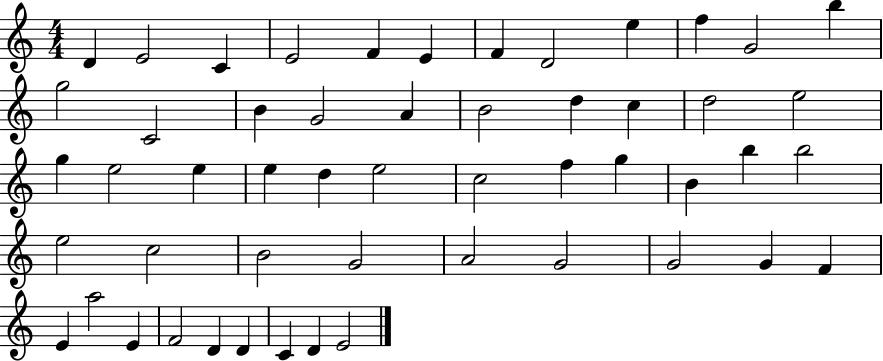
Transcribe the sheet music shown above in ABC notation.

X:1
T:
M:4/4
L:1/8
K:C
D2 E4 C2 | E4 F2 E2 | F2 D4 e2 | f2 G4 b2 |
g4 C4 | B2 G4 A2 | B4 d2 c2 | d4 e4 |
g2 e4 e2 | e2 d2 e4 | c4 f2 g2 | B2 b2 b4 |
e4 c4 | B4 G4 | A4 G4 | G4 G2 F2 |
E2 a4 E2 | F4 D2 D2 | C2 D2 E4 |]